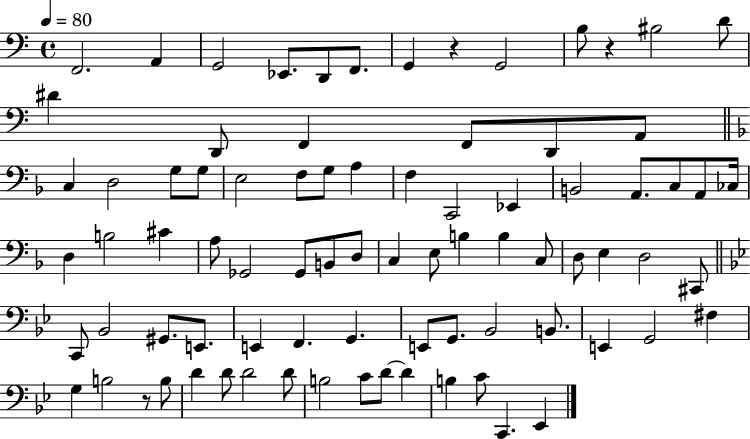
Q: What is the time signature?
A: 4/4